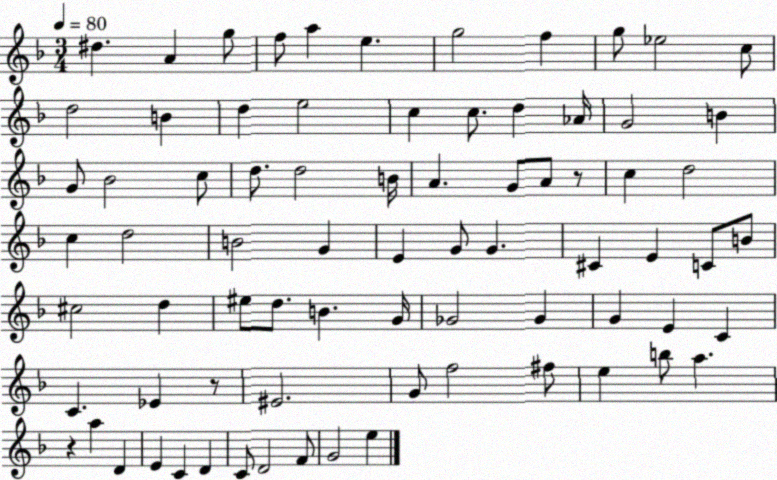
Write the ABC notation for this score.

X:1
T:
M:3/4
L:1/8
Q:1/4=80
K:F
^d3 A2 g | f a2 e3 | g4 f2 | g _e4 c |
d4 =B2 | d2 e4 | c2 c3/2 d2 _A/2 | G4 =B2 |
G B4 c | d3/2 d4 =B/2 | A3 G A z | c2 d4 |
c2 d4 | =B4 G2 | E2 G G3 | ^C2 E2 =C =B |
^c4 d2 | ^e d3/2 =B3 G/2 | _G4 _G2 | G2 E2 C2 |
C3 _E2 z | ^E6 | G f4 ^f | e2 =b a3 |
z2 a2 D2 | E2 C2 D2 | C D4 F | G4 e2 |]